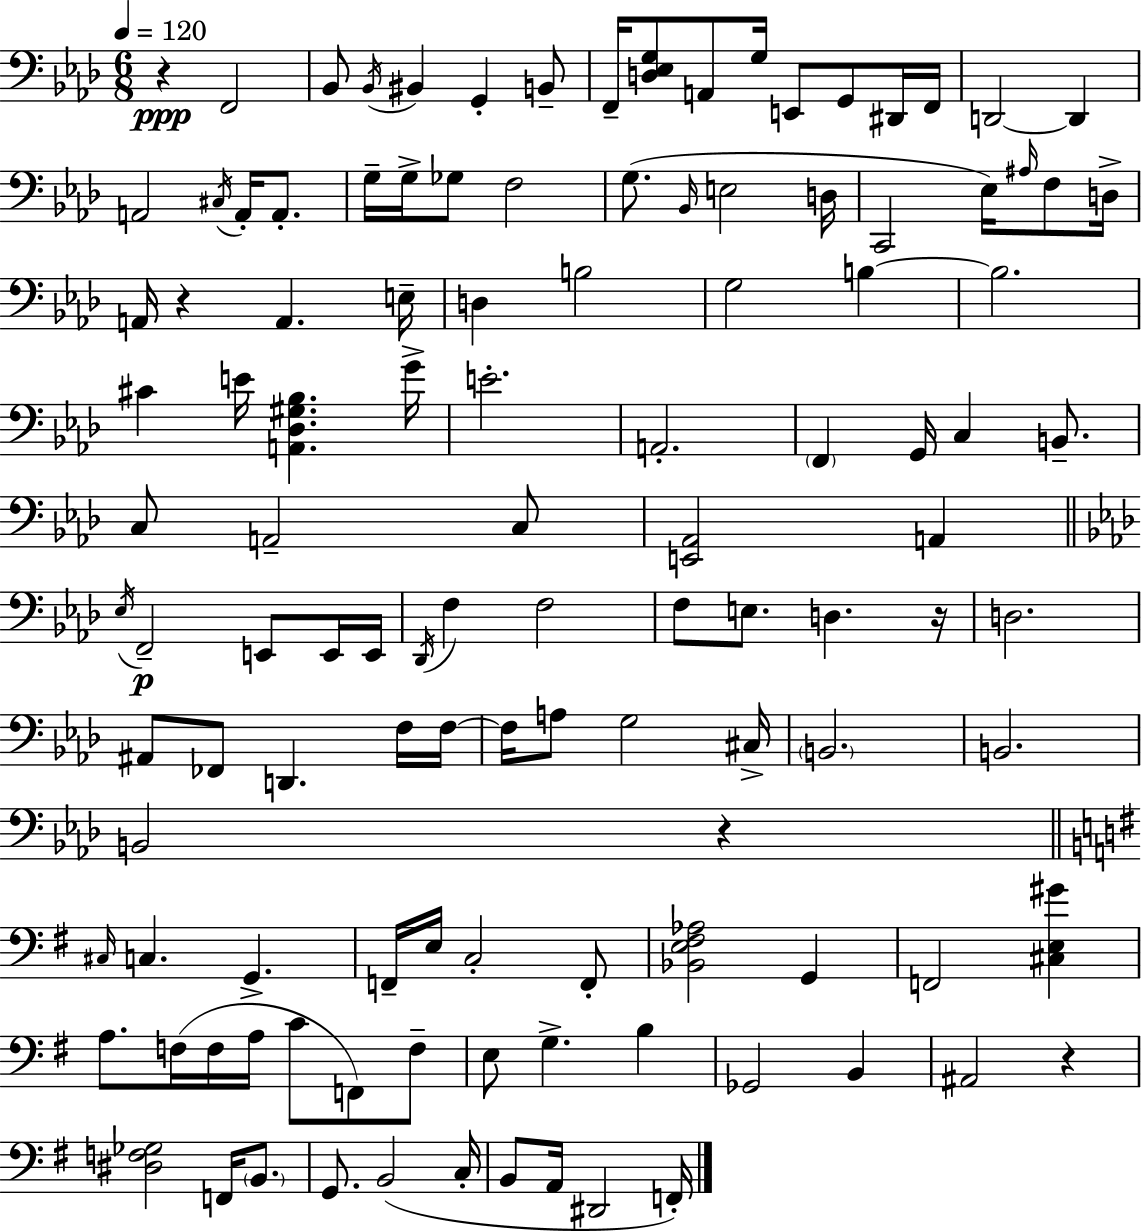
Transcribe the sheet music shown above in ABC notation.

X:1
T:
M:6/8
L:1/8
Q:1/4=120
K:Fm clef=bass
!ppp!z2 F,,4 | B,, {/B,,/2} ^B,,2 .G,,2 !tenuto!=B,, | !tenuto!F,,/2 [=D,E,G,] =A,, G,/2 =E,, G,, ^D,,/2 F,,/2 | =D,,4- =D,,2 |
=A,,4 {/^C,/2} .=A,,/2 .=A,,3/2 | !tenuto!G,/2 !accent!G,/2 _G, F,4 | (G,3/2 {B,,/2} =E,4 =D,/2 | C,,4 E,/2) {^A,/2} F, !accent!=D,/2 |
=A,,/2 z2 =A,,3 !tenuto!=E,/2 | =D,2 =B,4 | G,4 =B,2- | =B,6 |
^C2 =E/2 [=A,,D,^G,B,]3 !accent!=G/2 | .=E6 | .=A,,6 | F,,2 G,,/2 C,2 !tenuto!=B,,3/2 |
C, !tenuto!=A,,4 C, | [=E,,A,,]4 =A,,2 ||
K:Ab clef=bass
{/E,/2} !p!!tenuto!F,,4 =E,, =E,,/2 =E,,/2 | {/D,,/2} F,2 F,4 | F, =E,3/2 =D,3 z/2 | =D,6 |
^A,, _F,, =D,,3 =F,/2 =F,/2- | F,/2 =A, G,4 !accent!^C,/2 | =B,,6 | =B,,6 |
=B,,4 z2 ||
K:Em clef=bass
{^C,/2} =C,3 !accent!G,,3 | !tenuto!=F,,/2 E,/2 .C,4 .=F,, | [_B,,E,F,_A,]4 G,,2 | =F,,4 [^C,E,^G]2 |
A,3/2 (=F,/2 =F,/2 A,/2 C =F,,) !tenuto!=F, | E, !accent!G,3 B,2 | _G,,4 B,,2 | ^A,,4 z2 |
[^D,=F,_G,]4 =F,,/2 B,,3/2 | G,,3/2 (B,,4 .C,/2 | B,, A,,/2 ^D,,4 .=F,,/2) |]